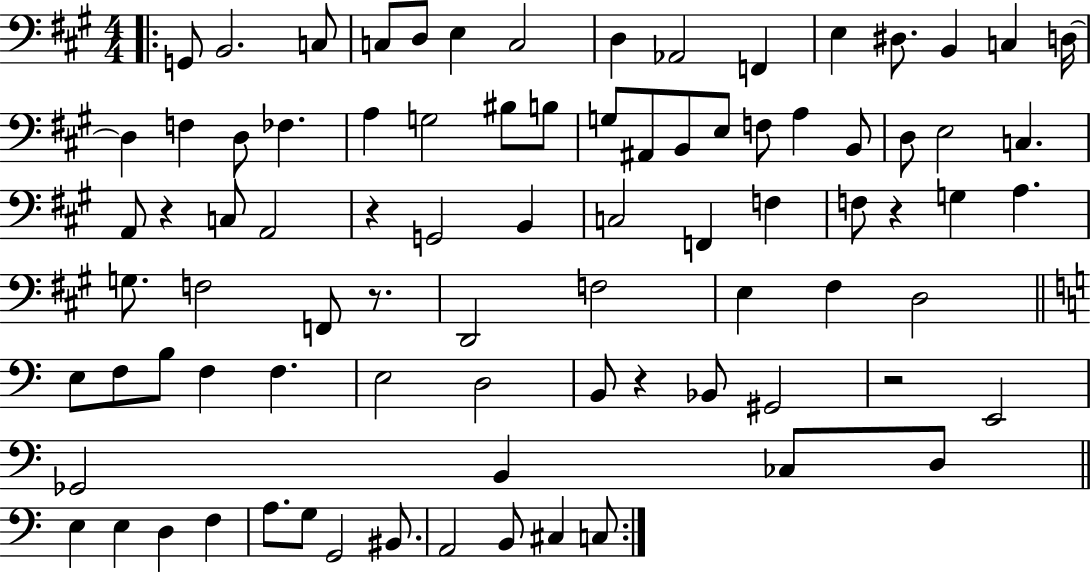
X:1
T:
M:4/4
L:1/8
K:A clef=bass
|: =G,, B,,6 =C, | =C, D, E,2 =C,4 | D,2 _A,,4 =F,,2 | E,2 ^D,3/2 B,,2 =C,2 =D,/2- |
D,2 =F,2 D, _F,3 | A,2 =G,4 ^B, =B, | =G, ^A,, B,, E, =F, =A,2 B,, | D, E,4 =C,3 |
A,, z2 =C, A,,4 | z2 =G,,4 B,,2 | =C,4 =F,,2 =F,2 | =F, z2 =G,2 A,3 |
=G,3/2 =F,4 =F,, z3/2 | D,,4 =F,4 | E,2 F,2 D,4 ||
K:C clef=bass
E, F, B, F,2 F,3 | E,4 D,4 | B,, z2 _B,, ^G,,4 | z4 E,,4 |
_G,,4 B,,2 _C, D, ||
K:Am clef=bass
E,2 E,2 D,2 F,2 | A,3/2 G, G,,4 ^B,,3/2 | A,,4 B,, ^C,2 =C, :|